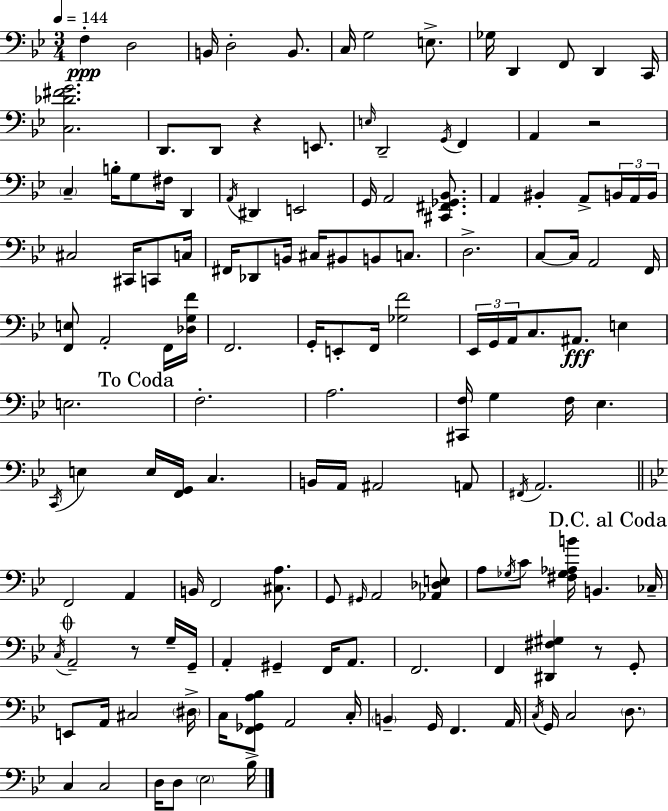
{
  \clef bass
  \numericTimeSignature
  \time 3/4
  \key g \minor
  \tempo 4 = 144
  f4-.\ppp d2 | b,16 d2-. b,8. | c16 g2 e8.-> | ges16 d,4 f,8 d,4 c,16 | \break <c des' fis' g'>2. | d,8. d,8 r4 e,8. | \grace { e16 } d,2-- \acciaccatura { g,16 } f,4 | a,4 r2 | \break \parenthesize c4-- b16-. g8 fis16 d,4 | \acciaccatura { a,16 } dis,4 e,2 | g,16 a,2 <cis, fis, ges, bes,>8. | a,4 bis,4-. a,8-> \tuplet 3/2 { b,16 a,16 b,16 } | \break cis2 cis,16 c,8 c16 | fis,16 des,8 b,16 cis16 bis,8 b,8 c8. | d2.-> | c8~ c16 a,2 f,16 | \break <f, e>8 a,2-. f,16 <des g f'>16 | f,2. | g,16-. e,8-. f,16 <ges f'>2 | \tuplet 3/2 { ees,16 g,16 a,16 } c8. ais,8.\fff e4 | \break e2. | \once \override Score.RehearsalMark.break-visibility = #begin-of-line-invisible \once \override Score.RehearsalMark.self-alignment-X = #RIGHT \mark "To Coda" f2.-. | a2. | <cis, f>16 g4 f16 ees4. | \break \acciaccatura { c,16 } e4 e16 <f, g,>16 c4. | b,16 a,16 ais,2 a,8 | \acciaccatura { fis,16 } a,2. | \bar "||" \break \key bes \major f,2 a,4 | b,16 f,2 <cis a>8. | g,8 \grace { gis,16 } a,2 <aes, des e>8 | a8 \acciaccatura { ges16 } c'8 <fis ges aes b'>16 b,4. ces16-- | \break \once \override Score.RehearsalMark.break-visibility = #begin-of-line-invisible \once \override Score.RehearsalMark.self-alignment-X = #RIGHT \mark "D.C. al Coda" \acciaccatura { c16 } <>^\markup { \musicglyph "scripts.coda" } a,2-- r8 g16-- g,16-- | a,4-. gis,4-- f,16 a,8. | f,2. | f,4 <dis, fis gis>4 r8 g,8-. | \break e,8 a,16 cis2 \parenthesize dis16-> | c16 <f, ges, a bes>8 a,2 c16-. | \parenthesize b,4-- g,16 f,4. a,16 | \acciaccatura { c16 } g,16 c2 \parenthesize d8. | \break c4 c2 | d16 d8 \parenthesize ees2 bes16-> | \bar "|."
}